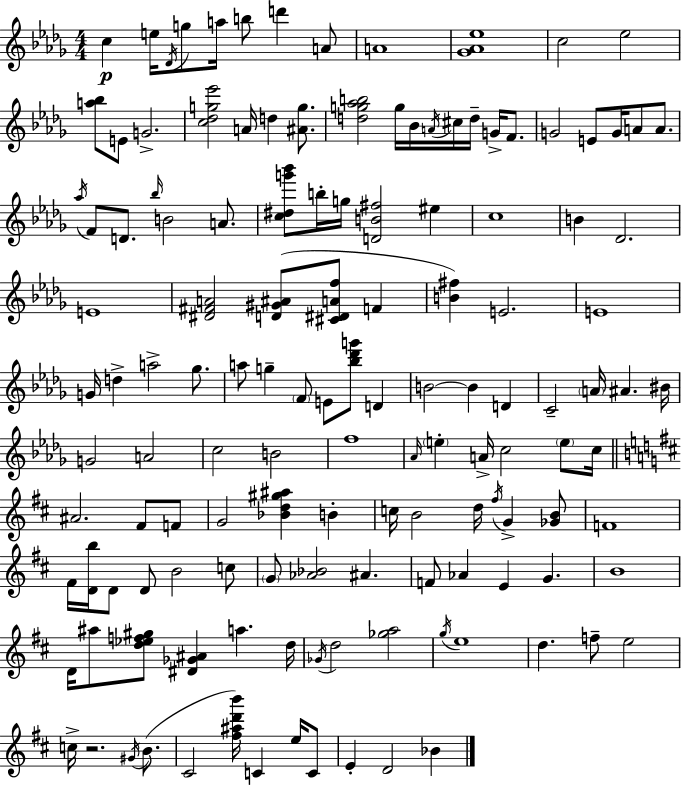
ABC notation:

X:1
T:
M:4/4
L:1/8
K:Bbm
!p!c2 =e/2 {/D/2} =g =a/2 =b =d'2 =A | =A8 | [GAe]8 | c4 e4 |
[=ab] =E !accent!=G6 | [cd=ge']4 =A/2 =d2 [^A=g]3/2 | [=d=ga=b]4 =g/2 _B/2 {/=A/2} ^c/2 !tenuto!=d/2 !accent!=G/2 F3/2 | =G4 =E =G/2 =A =A3/2 |
{/a/2} F =D3/2 {b/2} =B4 =A3/2 | [c^d=g'b'] .=b/2 =g/2 [=D=B^f]4 ^e2 | c8 | =B2 D6 |
=E8 | [^D^F=A]4 ([=D^G^A] [^C^D=A=f] =F2 | [=B^f]2) =E6 | =E8 |
=G/2 !accent!=d2 !accent!=a4 _g3/2 | =a !tenuto!=g2 F =E [bd'=g'] =D2 | =B4- =B2 =D2 | !tenuto!C4 =A/2 ^A3 ^B/2 |
=G4 =A4 | c4 =B4 | f8 | {A/2} .=e2 !accent!=A/2 c4 =e c/2 ||
K:Bm
^A6 F =F | G4 [_Bd^g^a]2 .=B2 | =c/2 B4 d/2 {/f/2} !accent!G2 [_GB] | =F8 |
F/2 [Db]/2 D D B4 =c | G [_A_B]4 ^A3 | =F _A2 E2 G3 | B8 |
D/2 ^a [d_e=f^g] [^D_G^A]2 =a3 =d/2 | {/_G/2} d4 [_ga]4 | {/g/2} e8 | d3 !tenuto!=f e4 |
!accent!=c/2 z6 {/^G/2} (B3/2 | C4 [f^ad'b']/2) =C2 e/2 =C | .E2 D4 _B2 |]